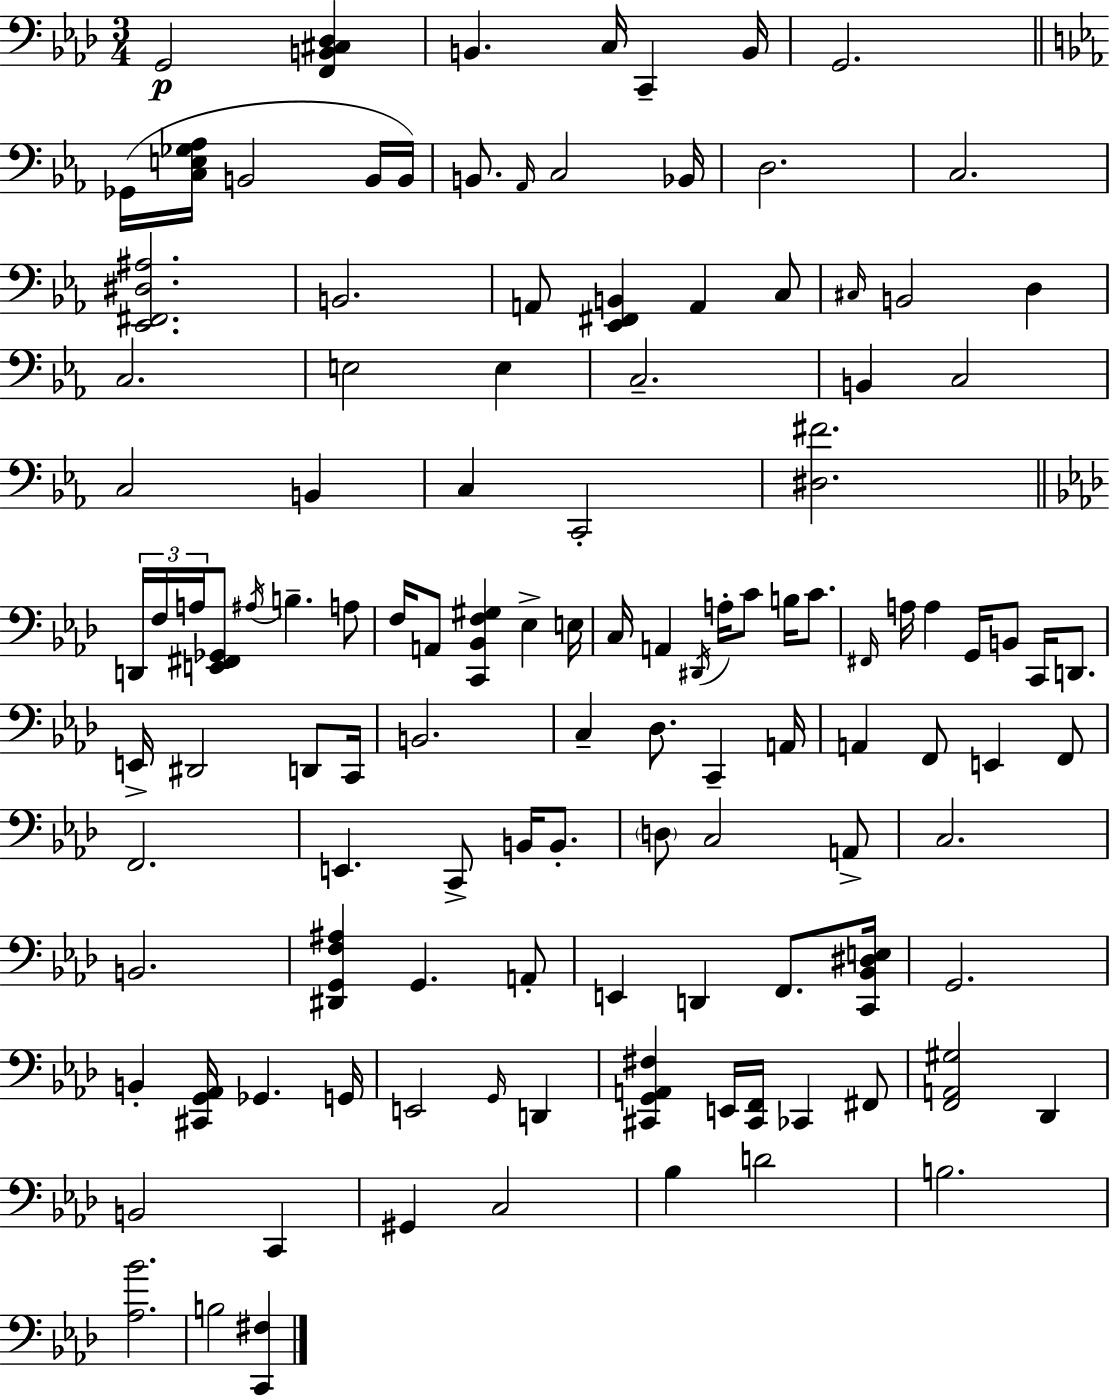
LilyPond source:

{
  \clef bass
  \numericTimeSignature
  \time 3/4
  \key aes \major
  g,2\p <f, b, cis des>4 | b,4. c16 c,4-- b,16 | g,2. | \bar "||" \break \key c \minor ges,16( <c e ges aes>16 b,2 b,16 b,16) | b,8. \grace { aes,16 } c2 bes,16 | d2. | c2. | \break <ees, fis, dis ais>2. | b,2. | a,8 <ees, fis, b,>4 a,4 c8 | \grace { cis16 } b,2 d4 | \break c2. | e2 e4 | c2.-- | b,4 c2 | \break c2 b,4 | c4 c,2-. | <dis fis'>2. | \bar "||" \break \key aes \major \tuplet 3/2 { d,16 f16 a16 } <e, fis, ges,>8 \acciaccatura { ais16 } b4.-- a8 | f16 a,8 <c, bes, f gis>4 ees4-> e16 | c16 a,4 \acciaccatura { dis,16 } a16-. c'8 b16 c'8. | \grace { fis,16 } a16 a4 g,16 b,8 c,16 d,8. | \break e,16-> dis,2 d,8 c,16 | b,2. | c4-- des8. c,4-- a,16 | a,4 f,8 e,4 f,8 | \break f,2. | e,4. c,8-> b,16 b,8.-. | \parenthesize d8 c2 a,8-> | c2. | \break b,2. | <dis, g, f ais>4 g,4. a,8-. | e,4 d,4 f,8. <c, bes, dis e>16 | g,2. | \break b,4-. <cis, g, aes,>16 ges,4. g,16 | e,2 \grace { g,16 } d,4 | <cis, g, a, fis>4 e,16 <cis, f,>16 ces,4 fis,8 | <f, a, gis>2 des,4 | \break b,2 c,4 | gis,4 c2 | bes4 d'2 | b2. | \break <aes bes'>2. | b2 <c, fis>4 | \bar "|."
}